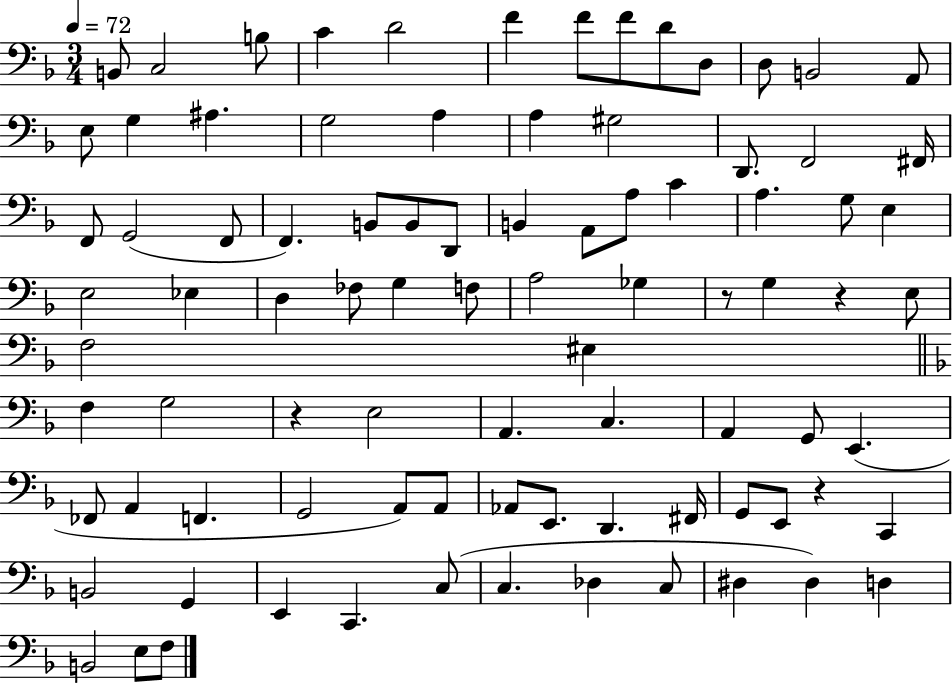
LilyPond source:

{
  \clef bass
  \numericTimeSignature
  \time 3/4
  \key f \major
  \tempo 4 = 72
  b,8 c2 b8 | c'4 d'2 | f'4 f'8 f'8 d'8 d8 | d8 b,2 a,8 | \break e8 g4 ais4. | g2 a4 | a4 gis2 | d,8. f,2 fis,16 | \break f,8 g,2( f,8 | f,4.) b,8 b,8 d,8 | b,4 a,8 a8 c'4 | a4. g8 e4 | \break e2 ees4 | d4 fes8 g4 f8 | a2 ges4 | r8 g4 r4 e8 | \break f2 eis4 | \bar "||" \break \key d \minor f4 g2 | r4 e2 | a,4. c4. | a,4 g,8 e,4.( | \break fes,8 a,4 f,4. | g,2 a,8) a,8 | aes,8 e,8. d,4. fis,16 | g,8 e,8 r4 c,4 | \break b,2 g,4 | e,4 c,4. c8( | c4. des4 c8 | dis4 dis4) d4 | \break b,2 e8 f8 | \bar "|."
}